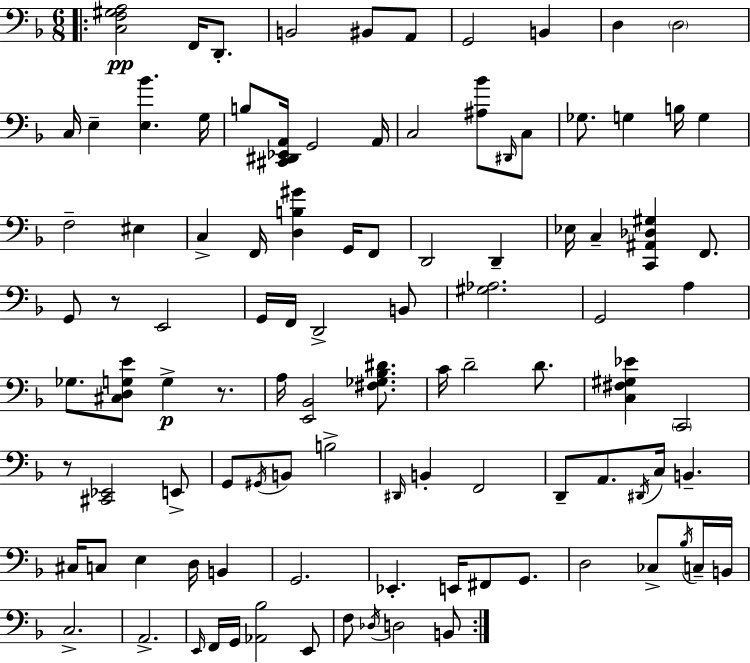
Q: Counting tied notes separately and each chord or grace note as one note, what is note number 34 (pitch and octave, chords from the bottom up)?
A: D2